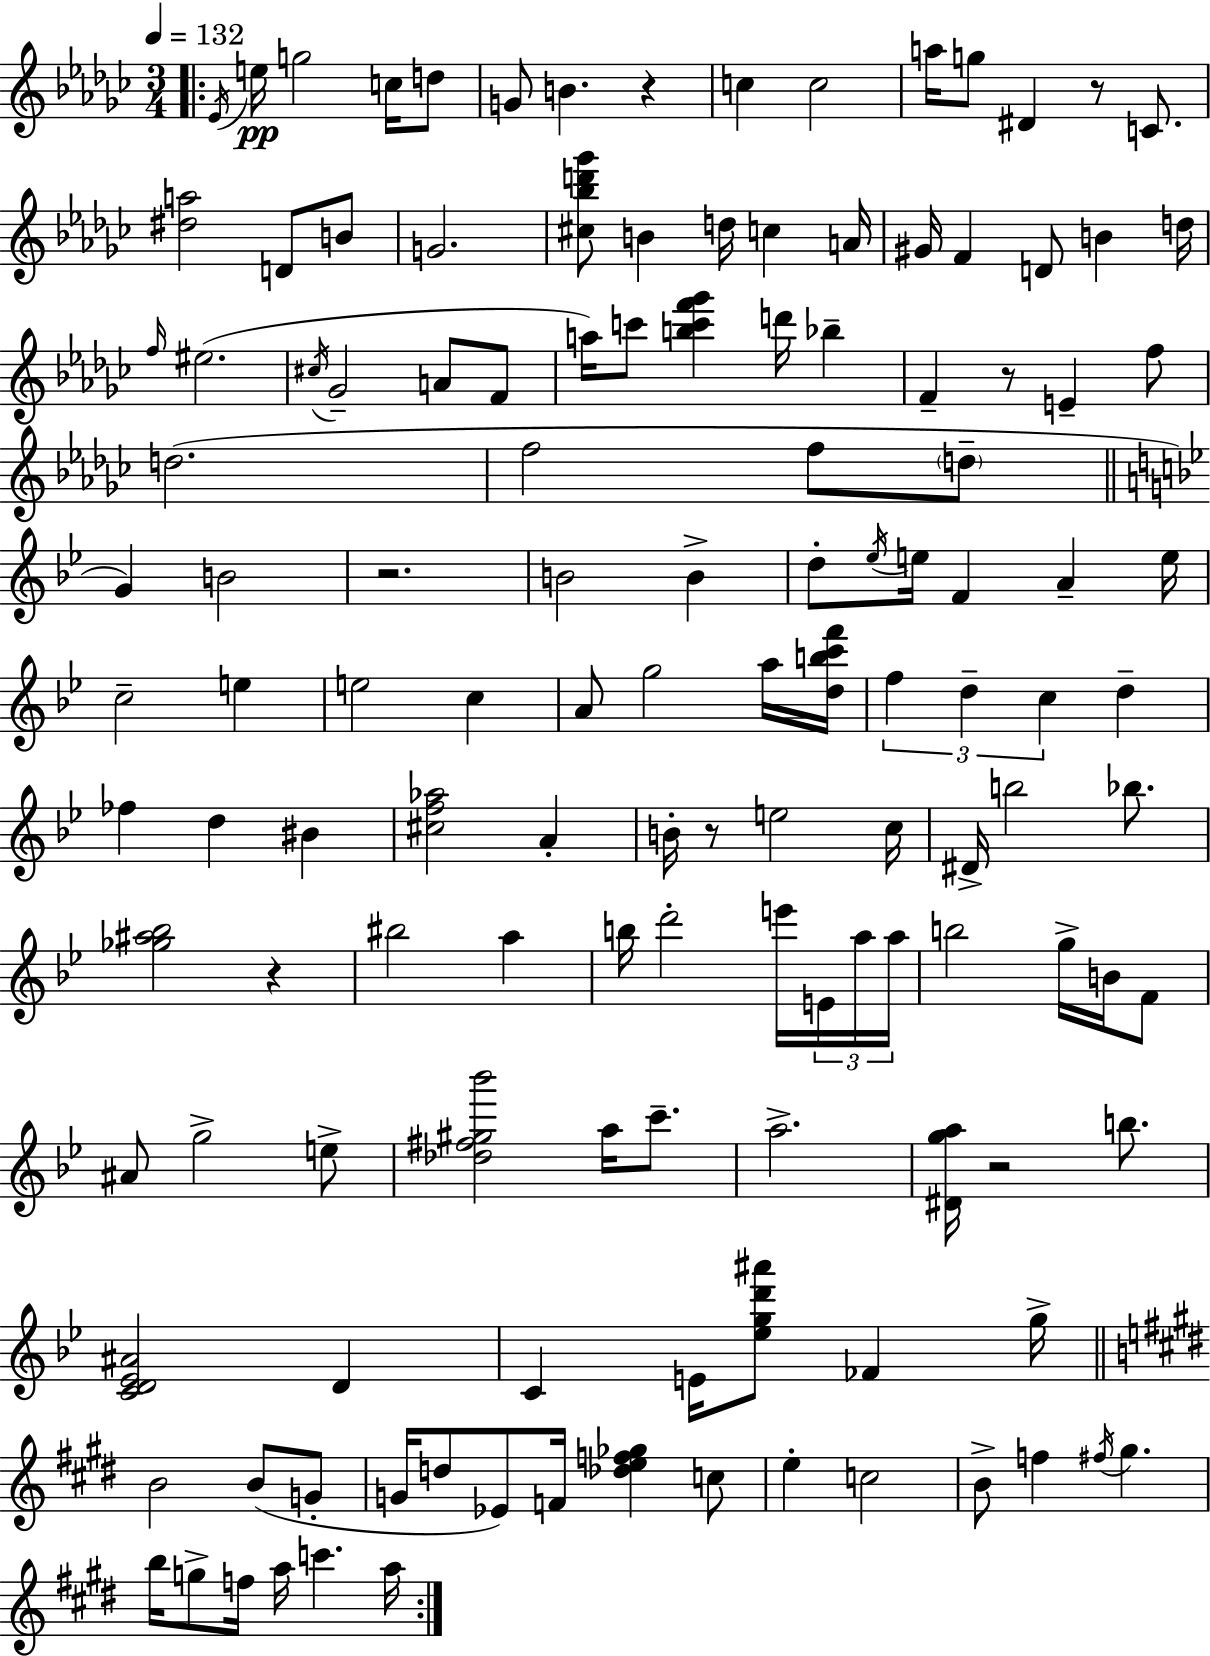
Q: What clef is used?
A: treble